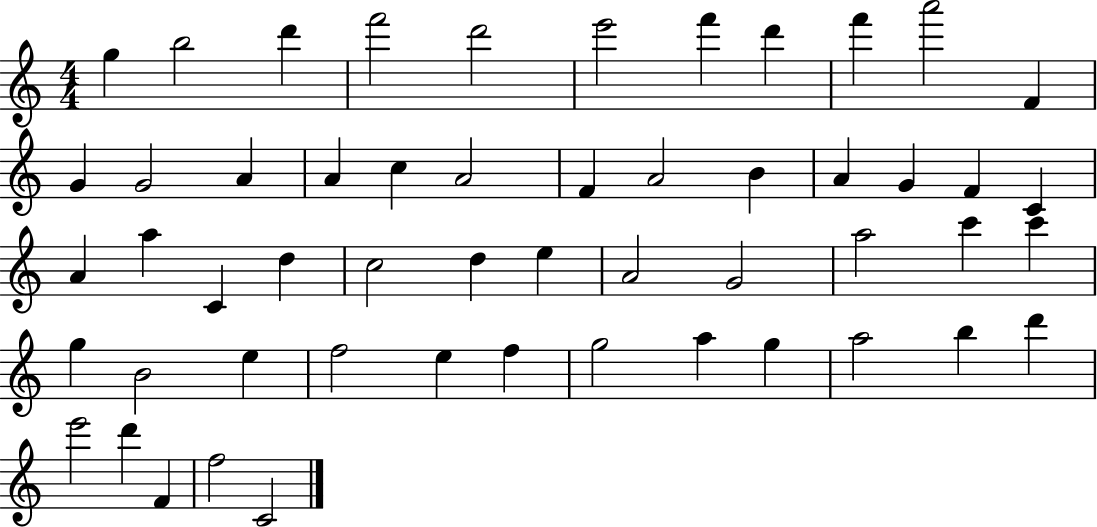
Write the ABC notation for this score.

X:1
T:
M:4/4
L:1/8
K:C
g2 b4 d'2 | f'4 d'4 | e'4 f'2 d'2 | f'2 a'4 F2 |
G2 G4 A2 | A2 c2 A4 | F2 A4 B2 | A2 G2 F2 C2 |
A2 a2 C2 d2 | c4 d2 e2 | A4 G4 | a4 c'2 c'2 |
g2 B4 e2 | f4 e2 f2 | g4 a2 g2 | a4 b2 d'2 |
e'4 d'2 F2 | f4 C4 |]